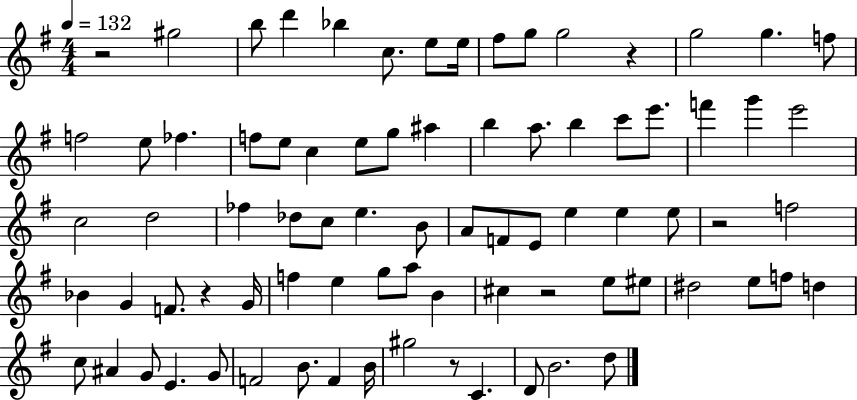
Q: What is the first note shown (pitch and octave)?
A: G#5